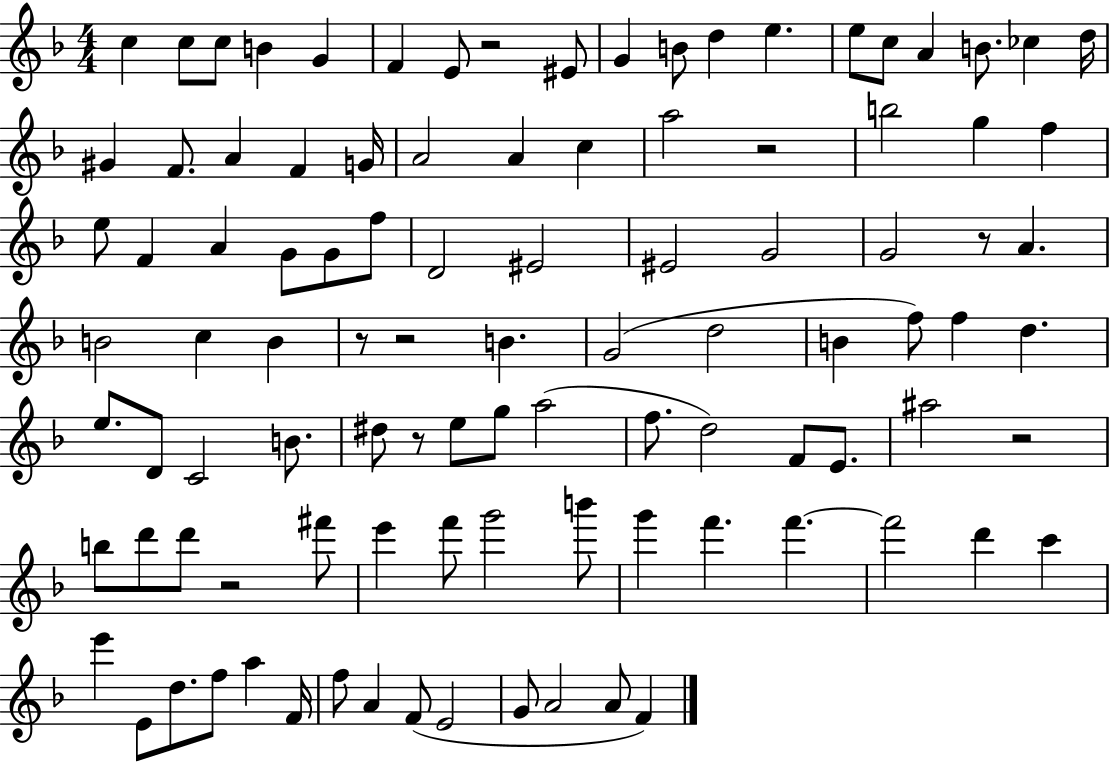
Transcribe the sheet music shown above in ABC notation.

X:1
T:
M:4/4
L:1/8
K:F
c2 c c =B2 G2 | F2 E z4 ^E | G2 =B d2 e3 | e c A2 =B3/2 _c2 d/2 |
^G2 F3/2 A2 F2 =G/2 | A4 A2 c2 | a4 z4 | =b4 g2 f2 |
e F2 A2 G G f | D4 ^E4 | ^E4 G4 | G4 z A3 |
=B4 c2 =B2 | z z4 =B3 | (G4 d4 | =B2 f) f2 d3 |
e3/2 D C4 =B3/2 | ^d z e g (a4 | f3/2 d4) F E3/2 | ^a4 z4 |
=b d' d' z4 ^f' | e'2 f' g'4 =b' | g'2 f'3 f'3- | f'4 d'2 c'2 |
e'2 E d3/2 f a2 F/2 | f A2 (F E4 | G A4 A F2) |]